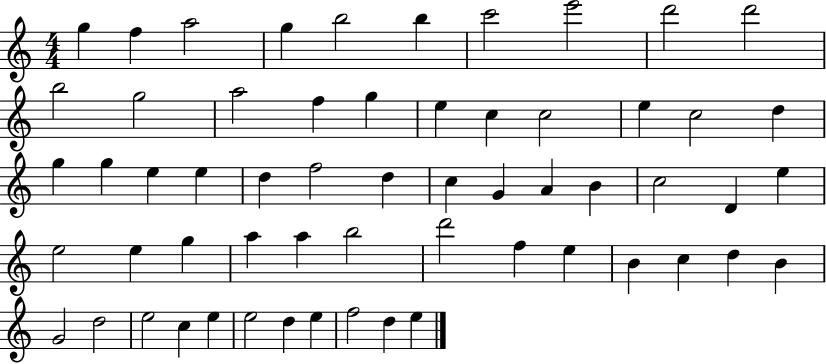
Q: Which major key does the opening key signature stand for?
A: C major